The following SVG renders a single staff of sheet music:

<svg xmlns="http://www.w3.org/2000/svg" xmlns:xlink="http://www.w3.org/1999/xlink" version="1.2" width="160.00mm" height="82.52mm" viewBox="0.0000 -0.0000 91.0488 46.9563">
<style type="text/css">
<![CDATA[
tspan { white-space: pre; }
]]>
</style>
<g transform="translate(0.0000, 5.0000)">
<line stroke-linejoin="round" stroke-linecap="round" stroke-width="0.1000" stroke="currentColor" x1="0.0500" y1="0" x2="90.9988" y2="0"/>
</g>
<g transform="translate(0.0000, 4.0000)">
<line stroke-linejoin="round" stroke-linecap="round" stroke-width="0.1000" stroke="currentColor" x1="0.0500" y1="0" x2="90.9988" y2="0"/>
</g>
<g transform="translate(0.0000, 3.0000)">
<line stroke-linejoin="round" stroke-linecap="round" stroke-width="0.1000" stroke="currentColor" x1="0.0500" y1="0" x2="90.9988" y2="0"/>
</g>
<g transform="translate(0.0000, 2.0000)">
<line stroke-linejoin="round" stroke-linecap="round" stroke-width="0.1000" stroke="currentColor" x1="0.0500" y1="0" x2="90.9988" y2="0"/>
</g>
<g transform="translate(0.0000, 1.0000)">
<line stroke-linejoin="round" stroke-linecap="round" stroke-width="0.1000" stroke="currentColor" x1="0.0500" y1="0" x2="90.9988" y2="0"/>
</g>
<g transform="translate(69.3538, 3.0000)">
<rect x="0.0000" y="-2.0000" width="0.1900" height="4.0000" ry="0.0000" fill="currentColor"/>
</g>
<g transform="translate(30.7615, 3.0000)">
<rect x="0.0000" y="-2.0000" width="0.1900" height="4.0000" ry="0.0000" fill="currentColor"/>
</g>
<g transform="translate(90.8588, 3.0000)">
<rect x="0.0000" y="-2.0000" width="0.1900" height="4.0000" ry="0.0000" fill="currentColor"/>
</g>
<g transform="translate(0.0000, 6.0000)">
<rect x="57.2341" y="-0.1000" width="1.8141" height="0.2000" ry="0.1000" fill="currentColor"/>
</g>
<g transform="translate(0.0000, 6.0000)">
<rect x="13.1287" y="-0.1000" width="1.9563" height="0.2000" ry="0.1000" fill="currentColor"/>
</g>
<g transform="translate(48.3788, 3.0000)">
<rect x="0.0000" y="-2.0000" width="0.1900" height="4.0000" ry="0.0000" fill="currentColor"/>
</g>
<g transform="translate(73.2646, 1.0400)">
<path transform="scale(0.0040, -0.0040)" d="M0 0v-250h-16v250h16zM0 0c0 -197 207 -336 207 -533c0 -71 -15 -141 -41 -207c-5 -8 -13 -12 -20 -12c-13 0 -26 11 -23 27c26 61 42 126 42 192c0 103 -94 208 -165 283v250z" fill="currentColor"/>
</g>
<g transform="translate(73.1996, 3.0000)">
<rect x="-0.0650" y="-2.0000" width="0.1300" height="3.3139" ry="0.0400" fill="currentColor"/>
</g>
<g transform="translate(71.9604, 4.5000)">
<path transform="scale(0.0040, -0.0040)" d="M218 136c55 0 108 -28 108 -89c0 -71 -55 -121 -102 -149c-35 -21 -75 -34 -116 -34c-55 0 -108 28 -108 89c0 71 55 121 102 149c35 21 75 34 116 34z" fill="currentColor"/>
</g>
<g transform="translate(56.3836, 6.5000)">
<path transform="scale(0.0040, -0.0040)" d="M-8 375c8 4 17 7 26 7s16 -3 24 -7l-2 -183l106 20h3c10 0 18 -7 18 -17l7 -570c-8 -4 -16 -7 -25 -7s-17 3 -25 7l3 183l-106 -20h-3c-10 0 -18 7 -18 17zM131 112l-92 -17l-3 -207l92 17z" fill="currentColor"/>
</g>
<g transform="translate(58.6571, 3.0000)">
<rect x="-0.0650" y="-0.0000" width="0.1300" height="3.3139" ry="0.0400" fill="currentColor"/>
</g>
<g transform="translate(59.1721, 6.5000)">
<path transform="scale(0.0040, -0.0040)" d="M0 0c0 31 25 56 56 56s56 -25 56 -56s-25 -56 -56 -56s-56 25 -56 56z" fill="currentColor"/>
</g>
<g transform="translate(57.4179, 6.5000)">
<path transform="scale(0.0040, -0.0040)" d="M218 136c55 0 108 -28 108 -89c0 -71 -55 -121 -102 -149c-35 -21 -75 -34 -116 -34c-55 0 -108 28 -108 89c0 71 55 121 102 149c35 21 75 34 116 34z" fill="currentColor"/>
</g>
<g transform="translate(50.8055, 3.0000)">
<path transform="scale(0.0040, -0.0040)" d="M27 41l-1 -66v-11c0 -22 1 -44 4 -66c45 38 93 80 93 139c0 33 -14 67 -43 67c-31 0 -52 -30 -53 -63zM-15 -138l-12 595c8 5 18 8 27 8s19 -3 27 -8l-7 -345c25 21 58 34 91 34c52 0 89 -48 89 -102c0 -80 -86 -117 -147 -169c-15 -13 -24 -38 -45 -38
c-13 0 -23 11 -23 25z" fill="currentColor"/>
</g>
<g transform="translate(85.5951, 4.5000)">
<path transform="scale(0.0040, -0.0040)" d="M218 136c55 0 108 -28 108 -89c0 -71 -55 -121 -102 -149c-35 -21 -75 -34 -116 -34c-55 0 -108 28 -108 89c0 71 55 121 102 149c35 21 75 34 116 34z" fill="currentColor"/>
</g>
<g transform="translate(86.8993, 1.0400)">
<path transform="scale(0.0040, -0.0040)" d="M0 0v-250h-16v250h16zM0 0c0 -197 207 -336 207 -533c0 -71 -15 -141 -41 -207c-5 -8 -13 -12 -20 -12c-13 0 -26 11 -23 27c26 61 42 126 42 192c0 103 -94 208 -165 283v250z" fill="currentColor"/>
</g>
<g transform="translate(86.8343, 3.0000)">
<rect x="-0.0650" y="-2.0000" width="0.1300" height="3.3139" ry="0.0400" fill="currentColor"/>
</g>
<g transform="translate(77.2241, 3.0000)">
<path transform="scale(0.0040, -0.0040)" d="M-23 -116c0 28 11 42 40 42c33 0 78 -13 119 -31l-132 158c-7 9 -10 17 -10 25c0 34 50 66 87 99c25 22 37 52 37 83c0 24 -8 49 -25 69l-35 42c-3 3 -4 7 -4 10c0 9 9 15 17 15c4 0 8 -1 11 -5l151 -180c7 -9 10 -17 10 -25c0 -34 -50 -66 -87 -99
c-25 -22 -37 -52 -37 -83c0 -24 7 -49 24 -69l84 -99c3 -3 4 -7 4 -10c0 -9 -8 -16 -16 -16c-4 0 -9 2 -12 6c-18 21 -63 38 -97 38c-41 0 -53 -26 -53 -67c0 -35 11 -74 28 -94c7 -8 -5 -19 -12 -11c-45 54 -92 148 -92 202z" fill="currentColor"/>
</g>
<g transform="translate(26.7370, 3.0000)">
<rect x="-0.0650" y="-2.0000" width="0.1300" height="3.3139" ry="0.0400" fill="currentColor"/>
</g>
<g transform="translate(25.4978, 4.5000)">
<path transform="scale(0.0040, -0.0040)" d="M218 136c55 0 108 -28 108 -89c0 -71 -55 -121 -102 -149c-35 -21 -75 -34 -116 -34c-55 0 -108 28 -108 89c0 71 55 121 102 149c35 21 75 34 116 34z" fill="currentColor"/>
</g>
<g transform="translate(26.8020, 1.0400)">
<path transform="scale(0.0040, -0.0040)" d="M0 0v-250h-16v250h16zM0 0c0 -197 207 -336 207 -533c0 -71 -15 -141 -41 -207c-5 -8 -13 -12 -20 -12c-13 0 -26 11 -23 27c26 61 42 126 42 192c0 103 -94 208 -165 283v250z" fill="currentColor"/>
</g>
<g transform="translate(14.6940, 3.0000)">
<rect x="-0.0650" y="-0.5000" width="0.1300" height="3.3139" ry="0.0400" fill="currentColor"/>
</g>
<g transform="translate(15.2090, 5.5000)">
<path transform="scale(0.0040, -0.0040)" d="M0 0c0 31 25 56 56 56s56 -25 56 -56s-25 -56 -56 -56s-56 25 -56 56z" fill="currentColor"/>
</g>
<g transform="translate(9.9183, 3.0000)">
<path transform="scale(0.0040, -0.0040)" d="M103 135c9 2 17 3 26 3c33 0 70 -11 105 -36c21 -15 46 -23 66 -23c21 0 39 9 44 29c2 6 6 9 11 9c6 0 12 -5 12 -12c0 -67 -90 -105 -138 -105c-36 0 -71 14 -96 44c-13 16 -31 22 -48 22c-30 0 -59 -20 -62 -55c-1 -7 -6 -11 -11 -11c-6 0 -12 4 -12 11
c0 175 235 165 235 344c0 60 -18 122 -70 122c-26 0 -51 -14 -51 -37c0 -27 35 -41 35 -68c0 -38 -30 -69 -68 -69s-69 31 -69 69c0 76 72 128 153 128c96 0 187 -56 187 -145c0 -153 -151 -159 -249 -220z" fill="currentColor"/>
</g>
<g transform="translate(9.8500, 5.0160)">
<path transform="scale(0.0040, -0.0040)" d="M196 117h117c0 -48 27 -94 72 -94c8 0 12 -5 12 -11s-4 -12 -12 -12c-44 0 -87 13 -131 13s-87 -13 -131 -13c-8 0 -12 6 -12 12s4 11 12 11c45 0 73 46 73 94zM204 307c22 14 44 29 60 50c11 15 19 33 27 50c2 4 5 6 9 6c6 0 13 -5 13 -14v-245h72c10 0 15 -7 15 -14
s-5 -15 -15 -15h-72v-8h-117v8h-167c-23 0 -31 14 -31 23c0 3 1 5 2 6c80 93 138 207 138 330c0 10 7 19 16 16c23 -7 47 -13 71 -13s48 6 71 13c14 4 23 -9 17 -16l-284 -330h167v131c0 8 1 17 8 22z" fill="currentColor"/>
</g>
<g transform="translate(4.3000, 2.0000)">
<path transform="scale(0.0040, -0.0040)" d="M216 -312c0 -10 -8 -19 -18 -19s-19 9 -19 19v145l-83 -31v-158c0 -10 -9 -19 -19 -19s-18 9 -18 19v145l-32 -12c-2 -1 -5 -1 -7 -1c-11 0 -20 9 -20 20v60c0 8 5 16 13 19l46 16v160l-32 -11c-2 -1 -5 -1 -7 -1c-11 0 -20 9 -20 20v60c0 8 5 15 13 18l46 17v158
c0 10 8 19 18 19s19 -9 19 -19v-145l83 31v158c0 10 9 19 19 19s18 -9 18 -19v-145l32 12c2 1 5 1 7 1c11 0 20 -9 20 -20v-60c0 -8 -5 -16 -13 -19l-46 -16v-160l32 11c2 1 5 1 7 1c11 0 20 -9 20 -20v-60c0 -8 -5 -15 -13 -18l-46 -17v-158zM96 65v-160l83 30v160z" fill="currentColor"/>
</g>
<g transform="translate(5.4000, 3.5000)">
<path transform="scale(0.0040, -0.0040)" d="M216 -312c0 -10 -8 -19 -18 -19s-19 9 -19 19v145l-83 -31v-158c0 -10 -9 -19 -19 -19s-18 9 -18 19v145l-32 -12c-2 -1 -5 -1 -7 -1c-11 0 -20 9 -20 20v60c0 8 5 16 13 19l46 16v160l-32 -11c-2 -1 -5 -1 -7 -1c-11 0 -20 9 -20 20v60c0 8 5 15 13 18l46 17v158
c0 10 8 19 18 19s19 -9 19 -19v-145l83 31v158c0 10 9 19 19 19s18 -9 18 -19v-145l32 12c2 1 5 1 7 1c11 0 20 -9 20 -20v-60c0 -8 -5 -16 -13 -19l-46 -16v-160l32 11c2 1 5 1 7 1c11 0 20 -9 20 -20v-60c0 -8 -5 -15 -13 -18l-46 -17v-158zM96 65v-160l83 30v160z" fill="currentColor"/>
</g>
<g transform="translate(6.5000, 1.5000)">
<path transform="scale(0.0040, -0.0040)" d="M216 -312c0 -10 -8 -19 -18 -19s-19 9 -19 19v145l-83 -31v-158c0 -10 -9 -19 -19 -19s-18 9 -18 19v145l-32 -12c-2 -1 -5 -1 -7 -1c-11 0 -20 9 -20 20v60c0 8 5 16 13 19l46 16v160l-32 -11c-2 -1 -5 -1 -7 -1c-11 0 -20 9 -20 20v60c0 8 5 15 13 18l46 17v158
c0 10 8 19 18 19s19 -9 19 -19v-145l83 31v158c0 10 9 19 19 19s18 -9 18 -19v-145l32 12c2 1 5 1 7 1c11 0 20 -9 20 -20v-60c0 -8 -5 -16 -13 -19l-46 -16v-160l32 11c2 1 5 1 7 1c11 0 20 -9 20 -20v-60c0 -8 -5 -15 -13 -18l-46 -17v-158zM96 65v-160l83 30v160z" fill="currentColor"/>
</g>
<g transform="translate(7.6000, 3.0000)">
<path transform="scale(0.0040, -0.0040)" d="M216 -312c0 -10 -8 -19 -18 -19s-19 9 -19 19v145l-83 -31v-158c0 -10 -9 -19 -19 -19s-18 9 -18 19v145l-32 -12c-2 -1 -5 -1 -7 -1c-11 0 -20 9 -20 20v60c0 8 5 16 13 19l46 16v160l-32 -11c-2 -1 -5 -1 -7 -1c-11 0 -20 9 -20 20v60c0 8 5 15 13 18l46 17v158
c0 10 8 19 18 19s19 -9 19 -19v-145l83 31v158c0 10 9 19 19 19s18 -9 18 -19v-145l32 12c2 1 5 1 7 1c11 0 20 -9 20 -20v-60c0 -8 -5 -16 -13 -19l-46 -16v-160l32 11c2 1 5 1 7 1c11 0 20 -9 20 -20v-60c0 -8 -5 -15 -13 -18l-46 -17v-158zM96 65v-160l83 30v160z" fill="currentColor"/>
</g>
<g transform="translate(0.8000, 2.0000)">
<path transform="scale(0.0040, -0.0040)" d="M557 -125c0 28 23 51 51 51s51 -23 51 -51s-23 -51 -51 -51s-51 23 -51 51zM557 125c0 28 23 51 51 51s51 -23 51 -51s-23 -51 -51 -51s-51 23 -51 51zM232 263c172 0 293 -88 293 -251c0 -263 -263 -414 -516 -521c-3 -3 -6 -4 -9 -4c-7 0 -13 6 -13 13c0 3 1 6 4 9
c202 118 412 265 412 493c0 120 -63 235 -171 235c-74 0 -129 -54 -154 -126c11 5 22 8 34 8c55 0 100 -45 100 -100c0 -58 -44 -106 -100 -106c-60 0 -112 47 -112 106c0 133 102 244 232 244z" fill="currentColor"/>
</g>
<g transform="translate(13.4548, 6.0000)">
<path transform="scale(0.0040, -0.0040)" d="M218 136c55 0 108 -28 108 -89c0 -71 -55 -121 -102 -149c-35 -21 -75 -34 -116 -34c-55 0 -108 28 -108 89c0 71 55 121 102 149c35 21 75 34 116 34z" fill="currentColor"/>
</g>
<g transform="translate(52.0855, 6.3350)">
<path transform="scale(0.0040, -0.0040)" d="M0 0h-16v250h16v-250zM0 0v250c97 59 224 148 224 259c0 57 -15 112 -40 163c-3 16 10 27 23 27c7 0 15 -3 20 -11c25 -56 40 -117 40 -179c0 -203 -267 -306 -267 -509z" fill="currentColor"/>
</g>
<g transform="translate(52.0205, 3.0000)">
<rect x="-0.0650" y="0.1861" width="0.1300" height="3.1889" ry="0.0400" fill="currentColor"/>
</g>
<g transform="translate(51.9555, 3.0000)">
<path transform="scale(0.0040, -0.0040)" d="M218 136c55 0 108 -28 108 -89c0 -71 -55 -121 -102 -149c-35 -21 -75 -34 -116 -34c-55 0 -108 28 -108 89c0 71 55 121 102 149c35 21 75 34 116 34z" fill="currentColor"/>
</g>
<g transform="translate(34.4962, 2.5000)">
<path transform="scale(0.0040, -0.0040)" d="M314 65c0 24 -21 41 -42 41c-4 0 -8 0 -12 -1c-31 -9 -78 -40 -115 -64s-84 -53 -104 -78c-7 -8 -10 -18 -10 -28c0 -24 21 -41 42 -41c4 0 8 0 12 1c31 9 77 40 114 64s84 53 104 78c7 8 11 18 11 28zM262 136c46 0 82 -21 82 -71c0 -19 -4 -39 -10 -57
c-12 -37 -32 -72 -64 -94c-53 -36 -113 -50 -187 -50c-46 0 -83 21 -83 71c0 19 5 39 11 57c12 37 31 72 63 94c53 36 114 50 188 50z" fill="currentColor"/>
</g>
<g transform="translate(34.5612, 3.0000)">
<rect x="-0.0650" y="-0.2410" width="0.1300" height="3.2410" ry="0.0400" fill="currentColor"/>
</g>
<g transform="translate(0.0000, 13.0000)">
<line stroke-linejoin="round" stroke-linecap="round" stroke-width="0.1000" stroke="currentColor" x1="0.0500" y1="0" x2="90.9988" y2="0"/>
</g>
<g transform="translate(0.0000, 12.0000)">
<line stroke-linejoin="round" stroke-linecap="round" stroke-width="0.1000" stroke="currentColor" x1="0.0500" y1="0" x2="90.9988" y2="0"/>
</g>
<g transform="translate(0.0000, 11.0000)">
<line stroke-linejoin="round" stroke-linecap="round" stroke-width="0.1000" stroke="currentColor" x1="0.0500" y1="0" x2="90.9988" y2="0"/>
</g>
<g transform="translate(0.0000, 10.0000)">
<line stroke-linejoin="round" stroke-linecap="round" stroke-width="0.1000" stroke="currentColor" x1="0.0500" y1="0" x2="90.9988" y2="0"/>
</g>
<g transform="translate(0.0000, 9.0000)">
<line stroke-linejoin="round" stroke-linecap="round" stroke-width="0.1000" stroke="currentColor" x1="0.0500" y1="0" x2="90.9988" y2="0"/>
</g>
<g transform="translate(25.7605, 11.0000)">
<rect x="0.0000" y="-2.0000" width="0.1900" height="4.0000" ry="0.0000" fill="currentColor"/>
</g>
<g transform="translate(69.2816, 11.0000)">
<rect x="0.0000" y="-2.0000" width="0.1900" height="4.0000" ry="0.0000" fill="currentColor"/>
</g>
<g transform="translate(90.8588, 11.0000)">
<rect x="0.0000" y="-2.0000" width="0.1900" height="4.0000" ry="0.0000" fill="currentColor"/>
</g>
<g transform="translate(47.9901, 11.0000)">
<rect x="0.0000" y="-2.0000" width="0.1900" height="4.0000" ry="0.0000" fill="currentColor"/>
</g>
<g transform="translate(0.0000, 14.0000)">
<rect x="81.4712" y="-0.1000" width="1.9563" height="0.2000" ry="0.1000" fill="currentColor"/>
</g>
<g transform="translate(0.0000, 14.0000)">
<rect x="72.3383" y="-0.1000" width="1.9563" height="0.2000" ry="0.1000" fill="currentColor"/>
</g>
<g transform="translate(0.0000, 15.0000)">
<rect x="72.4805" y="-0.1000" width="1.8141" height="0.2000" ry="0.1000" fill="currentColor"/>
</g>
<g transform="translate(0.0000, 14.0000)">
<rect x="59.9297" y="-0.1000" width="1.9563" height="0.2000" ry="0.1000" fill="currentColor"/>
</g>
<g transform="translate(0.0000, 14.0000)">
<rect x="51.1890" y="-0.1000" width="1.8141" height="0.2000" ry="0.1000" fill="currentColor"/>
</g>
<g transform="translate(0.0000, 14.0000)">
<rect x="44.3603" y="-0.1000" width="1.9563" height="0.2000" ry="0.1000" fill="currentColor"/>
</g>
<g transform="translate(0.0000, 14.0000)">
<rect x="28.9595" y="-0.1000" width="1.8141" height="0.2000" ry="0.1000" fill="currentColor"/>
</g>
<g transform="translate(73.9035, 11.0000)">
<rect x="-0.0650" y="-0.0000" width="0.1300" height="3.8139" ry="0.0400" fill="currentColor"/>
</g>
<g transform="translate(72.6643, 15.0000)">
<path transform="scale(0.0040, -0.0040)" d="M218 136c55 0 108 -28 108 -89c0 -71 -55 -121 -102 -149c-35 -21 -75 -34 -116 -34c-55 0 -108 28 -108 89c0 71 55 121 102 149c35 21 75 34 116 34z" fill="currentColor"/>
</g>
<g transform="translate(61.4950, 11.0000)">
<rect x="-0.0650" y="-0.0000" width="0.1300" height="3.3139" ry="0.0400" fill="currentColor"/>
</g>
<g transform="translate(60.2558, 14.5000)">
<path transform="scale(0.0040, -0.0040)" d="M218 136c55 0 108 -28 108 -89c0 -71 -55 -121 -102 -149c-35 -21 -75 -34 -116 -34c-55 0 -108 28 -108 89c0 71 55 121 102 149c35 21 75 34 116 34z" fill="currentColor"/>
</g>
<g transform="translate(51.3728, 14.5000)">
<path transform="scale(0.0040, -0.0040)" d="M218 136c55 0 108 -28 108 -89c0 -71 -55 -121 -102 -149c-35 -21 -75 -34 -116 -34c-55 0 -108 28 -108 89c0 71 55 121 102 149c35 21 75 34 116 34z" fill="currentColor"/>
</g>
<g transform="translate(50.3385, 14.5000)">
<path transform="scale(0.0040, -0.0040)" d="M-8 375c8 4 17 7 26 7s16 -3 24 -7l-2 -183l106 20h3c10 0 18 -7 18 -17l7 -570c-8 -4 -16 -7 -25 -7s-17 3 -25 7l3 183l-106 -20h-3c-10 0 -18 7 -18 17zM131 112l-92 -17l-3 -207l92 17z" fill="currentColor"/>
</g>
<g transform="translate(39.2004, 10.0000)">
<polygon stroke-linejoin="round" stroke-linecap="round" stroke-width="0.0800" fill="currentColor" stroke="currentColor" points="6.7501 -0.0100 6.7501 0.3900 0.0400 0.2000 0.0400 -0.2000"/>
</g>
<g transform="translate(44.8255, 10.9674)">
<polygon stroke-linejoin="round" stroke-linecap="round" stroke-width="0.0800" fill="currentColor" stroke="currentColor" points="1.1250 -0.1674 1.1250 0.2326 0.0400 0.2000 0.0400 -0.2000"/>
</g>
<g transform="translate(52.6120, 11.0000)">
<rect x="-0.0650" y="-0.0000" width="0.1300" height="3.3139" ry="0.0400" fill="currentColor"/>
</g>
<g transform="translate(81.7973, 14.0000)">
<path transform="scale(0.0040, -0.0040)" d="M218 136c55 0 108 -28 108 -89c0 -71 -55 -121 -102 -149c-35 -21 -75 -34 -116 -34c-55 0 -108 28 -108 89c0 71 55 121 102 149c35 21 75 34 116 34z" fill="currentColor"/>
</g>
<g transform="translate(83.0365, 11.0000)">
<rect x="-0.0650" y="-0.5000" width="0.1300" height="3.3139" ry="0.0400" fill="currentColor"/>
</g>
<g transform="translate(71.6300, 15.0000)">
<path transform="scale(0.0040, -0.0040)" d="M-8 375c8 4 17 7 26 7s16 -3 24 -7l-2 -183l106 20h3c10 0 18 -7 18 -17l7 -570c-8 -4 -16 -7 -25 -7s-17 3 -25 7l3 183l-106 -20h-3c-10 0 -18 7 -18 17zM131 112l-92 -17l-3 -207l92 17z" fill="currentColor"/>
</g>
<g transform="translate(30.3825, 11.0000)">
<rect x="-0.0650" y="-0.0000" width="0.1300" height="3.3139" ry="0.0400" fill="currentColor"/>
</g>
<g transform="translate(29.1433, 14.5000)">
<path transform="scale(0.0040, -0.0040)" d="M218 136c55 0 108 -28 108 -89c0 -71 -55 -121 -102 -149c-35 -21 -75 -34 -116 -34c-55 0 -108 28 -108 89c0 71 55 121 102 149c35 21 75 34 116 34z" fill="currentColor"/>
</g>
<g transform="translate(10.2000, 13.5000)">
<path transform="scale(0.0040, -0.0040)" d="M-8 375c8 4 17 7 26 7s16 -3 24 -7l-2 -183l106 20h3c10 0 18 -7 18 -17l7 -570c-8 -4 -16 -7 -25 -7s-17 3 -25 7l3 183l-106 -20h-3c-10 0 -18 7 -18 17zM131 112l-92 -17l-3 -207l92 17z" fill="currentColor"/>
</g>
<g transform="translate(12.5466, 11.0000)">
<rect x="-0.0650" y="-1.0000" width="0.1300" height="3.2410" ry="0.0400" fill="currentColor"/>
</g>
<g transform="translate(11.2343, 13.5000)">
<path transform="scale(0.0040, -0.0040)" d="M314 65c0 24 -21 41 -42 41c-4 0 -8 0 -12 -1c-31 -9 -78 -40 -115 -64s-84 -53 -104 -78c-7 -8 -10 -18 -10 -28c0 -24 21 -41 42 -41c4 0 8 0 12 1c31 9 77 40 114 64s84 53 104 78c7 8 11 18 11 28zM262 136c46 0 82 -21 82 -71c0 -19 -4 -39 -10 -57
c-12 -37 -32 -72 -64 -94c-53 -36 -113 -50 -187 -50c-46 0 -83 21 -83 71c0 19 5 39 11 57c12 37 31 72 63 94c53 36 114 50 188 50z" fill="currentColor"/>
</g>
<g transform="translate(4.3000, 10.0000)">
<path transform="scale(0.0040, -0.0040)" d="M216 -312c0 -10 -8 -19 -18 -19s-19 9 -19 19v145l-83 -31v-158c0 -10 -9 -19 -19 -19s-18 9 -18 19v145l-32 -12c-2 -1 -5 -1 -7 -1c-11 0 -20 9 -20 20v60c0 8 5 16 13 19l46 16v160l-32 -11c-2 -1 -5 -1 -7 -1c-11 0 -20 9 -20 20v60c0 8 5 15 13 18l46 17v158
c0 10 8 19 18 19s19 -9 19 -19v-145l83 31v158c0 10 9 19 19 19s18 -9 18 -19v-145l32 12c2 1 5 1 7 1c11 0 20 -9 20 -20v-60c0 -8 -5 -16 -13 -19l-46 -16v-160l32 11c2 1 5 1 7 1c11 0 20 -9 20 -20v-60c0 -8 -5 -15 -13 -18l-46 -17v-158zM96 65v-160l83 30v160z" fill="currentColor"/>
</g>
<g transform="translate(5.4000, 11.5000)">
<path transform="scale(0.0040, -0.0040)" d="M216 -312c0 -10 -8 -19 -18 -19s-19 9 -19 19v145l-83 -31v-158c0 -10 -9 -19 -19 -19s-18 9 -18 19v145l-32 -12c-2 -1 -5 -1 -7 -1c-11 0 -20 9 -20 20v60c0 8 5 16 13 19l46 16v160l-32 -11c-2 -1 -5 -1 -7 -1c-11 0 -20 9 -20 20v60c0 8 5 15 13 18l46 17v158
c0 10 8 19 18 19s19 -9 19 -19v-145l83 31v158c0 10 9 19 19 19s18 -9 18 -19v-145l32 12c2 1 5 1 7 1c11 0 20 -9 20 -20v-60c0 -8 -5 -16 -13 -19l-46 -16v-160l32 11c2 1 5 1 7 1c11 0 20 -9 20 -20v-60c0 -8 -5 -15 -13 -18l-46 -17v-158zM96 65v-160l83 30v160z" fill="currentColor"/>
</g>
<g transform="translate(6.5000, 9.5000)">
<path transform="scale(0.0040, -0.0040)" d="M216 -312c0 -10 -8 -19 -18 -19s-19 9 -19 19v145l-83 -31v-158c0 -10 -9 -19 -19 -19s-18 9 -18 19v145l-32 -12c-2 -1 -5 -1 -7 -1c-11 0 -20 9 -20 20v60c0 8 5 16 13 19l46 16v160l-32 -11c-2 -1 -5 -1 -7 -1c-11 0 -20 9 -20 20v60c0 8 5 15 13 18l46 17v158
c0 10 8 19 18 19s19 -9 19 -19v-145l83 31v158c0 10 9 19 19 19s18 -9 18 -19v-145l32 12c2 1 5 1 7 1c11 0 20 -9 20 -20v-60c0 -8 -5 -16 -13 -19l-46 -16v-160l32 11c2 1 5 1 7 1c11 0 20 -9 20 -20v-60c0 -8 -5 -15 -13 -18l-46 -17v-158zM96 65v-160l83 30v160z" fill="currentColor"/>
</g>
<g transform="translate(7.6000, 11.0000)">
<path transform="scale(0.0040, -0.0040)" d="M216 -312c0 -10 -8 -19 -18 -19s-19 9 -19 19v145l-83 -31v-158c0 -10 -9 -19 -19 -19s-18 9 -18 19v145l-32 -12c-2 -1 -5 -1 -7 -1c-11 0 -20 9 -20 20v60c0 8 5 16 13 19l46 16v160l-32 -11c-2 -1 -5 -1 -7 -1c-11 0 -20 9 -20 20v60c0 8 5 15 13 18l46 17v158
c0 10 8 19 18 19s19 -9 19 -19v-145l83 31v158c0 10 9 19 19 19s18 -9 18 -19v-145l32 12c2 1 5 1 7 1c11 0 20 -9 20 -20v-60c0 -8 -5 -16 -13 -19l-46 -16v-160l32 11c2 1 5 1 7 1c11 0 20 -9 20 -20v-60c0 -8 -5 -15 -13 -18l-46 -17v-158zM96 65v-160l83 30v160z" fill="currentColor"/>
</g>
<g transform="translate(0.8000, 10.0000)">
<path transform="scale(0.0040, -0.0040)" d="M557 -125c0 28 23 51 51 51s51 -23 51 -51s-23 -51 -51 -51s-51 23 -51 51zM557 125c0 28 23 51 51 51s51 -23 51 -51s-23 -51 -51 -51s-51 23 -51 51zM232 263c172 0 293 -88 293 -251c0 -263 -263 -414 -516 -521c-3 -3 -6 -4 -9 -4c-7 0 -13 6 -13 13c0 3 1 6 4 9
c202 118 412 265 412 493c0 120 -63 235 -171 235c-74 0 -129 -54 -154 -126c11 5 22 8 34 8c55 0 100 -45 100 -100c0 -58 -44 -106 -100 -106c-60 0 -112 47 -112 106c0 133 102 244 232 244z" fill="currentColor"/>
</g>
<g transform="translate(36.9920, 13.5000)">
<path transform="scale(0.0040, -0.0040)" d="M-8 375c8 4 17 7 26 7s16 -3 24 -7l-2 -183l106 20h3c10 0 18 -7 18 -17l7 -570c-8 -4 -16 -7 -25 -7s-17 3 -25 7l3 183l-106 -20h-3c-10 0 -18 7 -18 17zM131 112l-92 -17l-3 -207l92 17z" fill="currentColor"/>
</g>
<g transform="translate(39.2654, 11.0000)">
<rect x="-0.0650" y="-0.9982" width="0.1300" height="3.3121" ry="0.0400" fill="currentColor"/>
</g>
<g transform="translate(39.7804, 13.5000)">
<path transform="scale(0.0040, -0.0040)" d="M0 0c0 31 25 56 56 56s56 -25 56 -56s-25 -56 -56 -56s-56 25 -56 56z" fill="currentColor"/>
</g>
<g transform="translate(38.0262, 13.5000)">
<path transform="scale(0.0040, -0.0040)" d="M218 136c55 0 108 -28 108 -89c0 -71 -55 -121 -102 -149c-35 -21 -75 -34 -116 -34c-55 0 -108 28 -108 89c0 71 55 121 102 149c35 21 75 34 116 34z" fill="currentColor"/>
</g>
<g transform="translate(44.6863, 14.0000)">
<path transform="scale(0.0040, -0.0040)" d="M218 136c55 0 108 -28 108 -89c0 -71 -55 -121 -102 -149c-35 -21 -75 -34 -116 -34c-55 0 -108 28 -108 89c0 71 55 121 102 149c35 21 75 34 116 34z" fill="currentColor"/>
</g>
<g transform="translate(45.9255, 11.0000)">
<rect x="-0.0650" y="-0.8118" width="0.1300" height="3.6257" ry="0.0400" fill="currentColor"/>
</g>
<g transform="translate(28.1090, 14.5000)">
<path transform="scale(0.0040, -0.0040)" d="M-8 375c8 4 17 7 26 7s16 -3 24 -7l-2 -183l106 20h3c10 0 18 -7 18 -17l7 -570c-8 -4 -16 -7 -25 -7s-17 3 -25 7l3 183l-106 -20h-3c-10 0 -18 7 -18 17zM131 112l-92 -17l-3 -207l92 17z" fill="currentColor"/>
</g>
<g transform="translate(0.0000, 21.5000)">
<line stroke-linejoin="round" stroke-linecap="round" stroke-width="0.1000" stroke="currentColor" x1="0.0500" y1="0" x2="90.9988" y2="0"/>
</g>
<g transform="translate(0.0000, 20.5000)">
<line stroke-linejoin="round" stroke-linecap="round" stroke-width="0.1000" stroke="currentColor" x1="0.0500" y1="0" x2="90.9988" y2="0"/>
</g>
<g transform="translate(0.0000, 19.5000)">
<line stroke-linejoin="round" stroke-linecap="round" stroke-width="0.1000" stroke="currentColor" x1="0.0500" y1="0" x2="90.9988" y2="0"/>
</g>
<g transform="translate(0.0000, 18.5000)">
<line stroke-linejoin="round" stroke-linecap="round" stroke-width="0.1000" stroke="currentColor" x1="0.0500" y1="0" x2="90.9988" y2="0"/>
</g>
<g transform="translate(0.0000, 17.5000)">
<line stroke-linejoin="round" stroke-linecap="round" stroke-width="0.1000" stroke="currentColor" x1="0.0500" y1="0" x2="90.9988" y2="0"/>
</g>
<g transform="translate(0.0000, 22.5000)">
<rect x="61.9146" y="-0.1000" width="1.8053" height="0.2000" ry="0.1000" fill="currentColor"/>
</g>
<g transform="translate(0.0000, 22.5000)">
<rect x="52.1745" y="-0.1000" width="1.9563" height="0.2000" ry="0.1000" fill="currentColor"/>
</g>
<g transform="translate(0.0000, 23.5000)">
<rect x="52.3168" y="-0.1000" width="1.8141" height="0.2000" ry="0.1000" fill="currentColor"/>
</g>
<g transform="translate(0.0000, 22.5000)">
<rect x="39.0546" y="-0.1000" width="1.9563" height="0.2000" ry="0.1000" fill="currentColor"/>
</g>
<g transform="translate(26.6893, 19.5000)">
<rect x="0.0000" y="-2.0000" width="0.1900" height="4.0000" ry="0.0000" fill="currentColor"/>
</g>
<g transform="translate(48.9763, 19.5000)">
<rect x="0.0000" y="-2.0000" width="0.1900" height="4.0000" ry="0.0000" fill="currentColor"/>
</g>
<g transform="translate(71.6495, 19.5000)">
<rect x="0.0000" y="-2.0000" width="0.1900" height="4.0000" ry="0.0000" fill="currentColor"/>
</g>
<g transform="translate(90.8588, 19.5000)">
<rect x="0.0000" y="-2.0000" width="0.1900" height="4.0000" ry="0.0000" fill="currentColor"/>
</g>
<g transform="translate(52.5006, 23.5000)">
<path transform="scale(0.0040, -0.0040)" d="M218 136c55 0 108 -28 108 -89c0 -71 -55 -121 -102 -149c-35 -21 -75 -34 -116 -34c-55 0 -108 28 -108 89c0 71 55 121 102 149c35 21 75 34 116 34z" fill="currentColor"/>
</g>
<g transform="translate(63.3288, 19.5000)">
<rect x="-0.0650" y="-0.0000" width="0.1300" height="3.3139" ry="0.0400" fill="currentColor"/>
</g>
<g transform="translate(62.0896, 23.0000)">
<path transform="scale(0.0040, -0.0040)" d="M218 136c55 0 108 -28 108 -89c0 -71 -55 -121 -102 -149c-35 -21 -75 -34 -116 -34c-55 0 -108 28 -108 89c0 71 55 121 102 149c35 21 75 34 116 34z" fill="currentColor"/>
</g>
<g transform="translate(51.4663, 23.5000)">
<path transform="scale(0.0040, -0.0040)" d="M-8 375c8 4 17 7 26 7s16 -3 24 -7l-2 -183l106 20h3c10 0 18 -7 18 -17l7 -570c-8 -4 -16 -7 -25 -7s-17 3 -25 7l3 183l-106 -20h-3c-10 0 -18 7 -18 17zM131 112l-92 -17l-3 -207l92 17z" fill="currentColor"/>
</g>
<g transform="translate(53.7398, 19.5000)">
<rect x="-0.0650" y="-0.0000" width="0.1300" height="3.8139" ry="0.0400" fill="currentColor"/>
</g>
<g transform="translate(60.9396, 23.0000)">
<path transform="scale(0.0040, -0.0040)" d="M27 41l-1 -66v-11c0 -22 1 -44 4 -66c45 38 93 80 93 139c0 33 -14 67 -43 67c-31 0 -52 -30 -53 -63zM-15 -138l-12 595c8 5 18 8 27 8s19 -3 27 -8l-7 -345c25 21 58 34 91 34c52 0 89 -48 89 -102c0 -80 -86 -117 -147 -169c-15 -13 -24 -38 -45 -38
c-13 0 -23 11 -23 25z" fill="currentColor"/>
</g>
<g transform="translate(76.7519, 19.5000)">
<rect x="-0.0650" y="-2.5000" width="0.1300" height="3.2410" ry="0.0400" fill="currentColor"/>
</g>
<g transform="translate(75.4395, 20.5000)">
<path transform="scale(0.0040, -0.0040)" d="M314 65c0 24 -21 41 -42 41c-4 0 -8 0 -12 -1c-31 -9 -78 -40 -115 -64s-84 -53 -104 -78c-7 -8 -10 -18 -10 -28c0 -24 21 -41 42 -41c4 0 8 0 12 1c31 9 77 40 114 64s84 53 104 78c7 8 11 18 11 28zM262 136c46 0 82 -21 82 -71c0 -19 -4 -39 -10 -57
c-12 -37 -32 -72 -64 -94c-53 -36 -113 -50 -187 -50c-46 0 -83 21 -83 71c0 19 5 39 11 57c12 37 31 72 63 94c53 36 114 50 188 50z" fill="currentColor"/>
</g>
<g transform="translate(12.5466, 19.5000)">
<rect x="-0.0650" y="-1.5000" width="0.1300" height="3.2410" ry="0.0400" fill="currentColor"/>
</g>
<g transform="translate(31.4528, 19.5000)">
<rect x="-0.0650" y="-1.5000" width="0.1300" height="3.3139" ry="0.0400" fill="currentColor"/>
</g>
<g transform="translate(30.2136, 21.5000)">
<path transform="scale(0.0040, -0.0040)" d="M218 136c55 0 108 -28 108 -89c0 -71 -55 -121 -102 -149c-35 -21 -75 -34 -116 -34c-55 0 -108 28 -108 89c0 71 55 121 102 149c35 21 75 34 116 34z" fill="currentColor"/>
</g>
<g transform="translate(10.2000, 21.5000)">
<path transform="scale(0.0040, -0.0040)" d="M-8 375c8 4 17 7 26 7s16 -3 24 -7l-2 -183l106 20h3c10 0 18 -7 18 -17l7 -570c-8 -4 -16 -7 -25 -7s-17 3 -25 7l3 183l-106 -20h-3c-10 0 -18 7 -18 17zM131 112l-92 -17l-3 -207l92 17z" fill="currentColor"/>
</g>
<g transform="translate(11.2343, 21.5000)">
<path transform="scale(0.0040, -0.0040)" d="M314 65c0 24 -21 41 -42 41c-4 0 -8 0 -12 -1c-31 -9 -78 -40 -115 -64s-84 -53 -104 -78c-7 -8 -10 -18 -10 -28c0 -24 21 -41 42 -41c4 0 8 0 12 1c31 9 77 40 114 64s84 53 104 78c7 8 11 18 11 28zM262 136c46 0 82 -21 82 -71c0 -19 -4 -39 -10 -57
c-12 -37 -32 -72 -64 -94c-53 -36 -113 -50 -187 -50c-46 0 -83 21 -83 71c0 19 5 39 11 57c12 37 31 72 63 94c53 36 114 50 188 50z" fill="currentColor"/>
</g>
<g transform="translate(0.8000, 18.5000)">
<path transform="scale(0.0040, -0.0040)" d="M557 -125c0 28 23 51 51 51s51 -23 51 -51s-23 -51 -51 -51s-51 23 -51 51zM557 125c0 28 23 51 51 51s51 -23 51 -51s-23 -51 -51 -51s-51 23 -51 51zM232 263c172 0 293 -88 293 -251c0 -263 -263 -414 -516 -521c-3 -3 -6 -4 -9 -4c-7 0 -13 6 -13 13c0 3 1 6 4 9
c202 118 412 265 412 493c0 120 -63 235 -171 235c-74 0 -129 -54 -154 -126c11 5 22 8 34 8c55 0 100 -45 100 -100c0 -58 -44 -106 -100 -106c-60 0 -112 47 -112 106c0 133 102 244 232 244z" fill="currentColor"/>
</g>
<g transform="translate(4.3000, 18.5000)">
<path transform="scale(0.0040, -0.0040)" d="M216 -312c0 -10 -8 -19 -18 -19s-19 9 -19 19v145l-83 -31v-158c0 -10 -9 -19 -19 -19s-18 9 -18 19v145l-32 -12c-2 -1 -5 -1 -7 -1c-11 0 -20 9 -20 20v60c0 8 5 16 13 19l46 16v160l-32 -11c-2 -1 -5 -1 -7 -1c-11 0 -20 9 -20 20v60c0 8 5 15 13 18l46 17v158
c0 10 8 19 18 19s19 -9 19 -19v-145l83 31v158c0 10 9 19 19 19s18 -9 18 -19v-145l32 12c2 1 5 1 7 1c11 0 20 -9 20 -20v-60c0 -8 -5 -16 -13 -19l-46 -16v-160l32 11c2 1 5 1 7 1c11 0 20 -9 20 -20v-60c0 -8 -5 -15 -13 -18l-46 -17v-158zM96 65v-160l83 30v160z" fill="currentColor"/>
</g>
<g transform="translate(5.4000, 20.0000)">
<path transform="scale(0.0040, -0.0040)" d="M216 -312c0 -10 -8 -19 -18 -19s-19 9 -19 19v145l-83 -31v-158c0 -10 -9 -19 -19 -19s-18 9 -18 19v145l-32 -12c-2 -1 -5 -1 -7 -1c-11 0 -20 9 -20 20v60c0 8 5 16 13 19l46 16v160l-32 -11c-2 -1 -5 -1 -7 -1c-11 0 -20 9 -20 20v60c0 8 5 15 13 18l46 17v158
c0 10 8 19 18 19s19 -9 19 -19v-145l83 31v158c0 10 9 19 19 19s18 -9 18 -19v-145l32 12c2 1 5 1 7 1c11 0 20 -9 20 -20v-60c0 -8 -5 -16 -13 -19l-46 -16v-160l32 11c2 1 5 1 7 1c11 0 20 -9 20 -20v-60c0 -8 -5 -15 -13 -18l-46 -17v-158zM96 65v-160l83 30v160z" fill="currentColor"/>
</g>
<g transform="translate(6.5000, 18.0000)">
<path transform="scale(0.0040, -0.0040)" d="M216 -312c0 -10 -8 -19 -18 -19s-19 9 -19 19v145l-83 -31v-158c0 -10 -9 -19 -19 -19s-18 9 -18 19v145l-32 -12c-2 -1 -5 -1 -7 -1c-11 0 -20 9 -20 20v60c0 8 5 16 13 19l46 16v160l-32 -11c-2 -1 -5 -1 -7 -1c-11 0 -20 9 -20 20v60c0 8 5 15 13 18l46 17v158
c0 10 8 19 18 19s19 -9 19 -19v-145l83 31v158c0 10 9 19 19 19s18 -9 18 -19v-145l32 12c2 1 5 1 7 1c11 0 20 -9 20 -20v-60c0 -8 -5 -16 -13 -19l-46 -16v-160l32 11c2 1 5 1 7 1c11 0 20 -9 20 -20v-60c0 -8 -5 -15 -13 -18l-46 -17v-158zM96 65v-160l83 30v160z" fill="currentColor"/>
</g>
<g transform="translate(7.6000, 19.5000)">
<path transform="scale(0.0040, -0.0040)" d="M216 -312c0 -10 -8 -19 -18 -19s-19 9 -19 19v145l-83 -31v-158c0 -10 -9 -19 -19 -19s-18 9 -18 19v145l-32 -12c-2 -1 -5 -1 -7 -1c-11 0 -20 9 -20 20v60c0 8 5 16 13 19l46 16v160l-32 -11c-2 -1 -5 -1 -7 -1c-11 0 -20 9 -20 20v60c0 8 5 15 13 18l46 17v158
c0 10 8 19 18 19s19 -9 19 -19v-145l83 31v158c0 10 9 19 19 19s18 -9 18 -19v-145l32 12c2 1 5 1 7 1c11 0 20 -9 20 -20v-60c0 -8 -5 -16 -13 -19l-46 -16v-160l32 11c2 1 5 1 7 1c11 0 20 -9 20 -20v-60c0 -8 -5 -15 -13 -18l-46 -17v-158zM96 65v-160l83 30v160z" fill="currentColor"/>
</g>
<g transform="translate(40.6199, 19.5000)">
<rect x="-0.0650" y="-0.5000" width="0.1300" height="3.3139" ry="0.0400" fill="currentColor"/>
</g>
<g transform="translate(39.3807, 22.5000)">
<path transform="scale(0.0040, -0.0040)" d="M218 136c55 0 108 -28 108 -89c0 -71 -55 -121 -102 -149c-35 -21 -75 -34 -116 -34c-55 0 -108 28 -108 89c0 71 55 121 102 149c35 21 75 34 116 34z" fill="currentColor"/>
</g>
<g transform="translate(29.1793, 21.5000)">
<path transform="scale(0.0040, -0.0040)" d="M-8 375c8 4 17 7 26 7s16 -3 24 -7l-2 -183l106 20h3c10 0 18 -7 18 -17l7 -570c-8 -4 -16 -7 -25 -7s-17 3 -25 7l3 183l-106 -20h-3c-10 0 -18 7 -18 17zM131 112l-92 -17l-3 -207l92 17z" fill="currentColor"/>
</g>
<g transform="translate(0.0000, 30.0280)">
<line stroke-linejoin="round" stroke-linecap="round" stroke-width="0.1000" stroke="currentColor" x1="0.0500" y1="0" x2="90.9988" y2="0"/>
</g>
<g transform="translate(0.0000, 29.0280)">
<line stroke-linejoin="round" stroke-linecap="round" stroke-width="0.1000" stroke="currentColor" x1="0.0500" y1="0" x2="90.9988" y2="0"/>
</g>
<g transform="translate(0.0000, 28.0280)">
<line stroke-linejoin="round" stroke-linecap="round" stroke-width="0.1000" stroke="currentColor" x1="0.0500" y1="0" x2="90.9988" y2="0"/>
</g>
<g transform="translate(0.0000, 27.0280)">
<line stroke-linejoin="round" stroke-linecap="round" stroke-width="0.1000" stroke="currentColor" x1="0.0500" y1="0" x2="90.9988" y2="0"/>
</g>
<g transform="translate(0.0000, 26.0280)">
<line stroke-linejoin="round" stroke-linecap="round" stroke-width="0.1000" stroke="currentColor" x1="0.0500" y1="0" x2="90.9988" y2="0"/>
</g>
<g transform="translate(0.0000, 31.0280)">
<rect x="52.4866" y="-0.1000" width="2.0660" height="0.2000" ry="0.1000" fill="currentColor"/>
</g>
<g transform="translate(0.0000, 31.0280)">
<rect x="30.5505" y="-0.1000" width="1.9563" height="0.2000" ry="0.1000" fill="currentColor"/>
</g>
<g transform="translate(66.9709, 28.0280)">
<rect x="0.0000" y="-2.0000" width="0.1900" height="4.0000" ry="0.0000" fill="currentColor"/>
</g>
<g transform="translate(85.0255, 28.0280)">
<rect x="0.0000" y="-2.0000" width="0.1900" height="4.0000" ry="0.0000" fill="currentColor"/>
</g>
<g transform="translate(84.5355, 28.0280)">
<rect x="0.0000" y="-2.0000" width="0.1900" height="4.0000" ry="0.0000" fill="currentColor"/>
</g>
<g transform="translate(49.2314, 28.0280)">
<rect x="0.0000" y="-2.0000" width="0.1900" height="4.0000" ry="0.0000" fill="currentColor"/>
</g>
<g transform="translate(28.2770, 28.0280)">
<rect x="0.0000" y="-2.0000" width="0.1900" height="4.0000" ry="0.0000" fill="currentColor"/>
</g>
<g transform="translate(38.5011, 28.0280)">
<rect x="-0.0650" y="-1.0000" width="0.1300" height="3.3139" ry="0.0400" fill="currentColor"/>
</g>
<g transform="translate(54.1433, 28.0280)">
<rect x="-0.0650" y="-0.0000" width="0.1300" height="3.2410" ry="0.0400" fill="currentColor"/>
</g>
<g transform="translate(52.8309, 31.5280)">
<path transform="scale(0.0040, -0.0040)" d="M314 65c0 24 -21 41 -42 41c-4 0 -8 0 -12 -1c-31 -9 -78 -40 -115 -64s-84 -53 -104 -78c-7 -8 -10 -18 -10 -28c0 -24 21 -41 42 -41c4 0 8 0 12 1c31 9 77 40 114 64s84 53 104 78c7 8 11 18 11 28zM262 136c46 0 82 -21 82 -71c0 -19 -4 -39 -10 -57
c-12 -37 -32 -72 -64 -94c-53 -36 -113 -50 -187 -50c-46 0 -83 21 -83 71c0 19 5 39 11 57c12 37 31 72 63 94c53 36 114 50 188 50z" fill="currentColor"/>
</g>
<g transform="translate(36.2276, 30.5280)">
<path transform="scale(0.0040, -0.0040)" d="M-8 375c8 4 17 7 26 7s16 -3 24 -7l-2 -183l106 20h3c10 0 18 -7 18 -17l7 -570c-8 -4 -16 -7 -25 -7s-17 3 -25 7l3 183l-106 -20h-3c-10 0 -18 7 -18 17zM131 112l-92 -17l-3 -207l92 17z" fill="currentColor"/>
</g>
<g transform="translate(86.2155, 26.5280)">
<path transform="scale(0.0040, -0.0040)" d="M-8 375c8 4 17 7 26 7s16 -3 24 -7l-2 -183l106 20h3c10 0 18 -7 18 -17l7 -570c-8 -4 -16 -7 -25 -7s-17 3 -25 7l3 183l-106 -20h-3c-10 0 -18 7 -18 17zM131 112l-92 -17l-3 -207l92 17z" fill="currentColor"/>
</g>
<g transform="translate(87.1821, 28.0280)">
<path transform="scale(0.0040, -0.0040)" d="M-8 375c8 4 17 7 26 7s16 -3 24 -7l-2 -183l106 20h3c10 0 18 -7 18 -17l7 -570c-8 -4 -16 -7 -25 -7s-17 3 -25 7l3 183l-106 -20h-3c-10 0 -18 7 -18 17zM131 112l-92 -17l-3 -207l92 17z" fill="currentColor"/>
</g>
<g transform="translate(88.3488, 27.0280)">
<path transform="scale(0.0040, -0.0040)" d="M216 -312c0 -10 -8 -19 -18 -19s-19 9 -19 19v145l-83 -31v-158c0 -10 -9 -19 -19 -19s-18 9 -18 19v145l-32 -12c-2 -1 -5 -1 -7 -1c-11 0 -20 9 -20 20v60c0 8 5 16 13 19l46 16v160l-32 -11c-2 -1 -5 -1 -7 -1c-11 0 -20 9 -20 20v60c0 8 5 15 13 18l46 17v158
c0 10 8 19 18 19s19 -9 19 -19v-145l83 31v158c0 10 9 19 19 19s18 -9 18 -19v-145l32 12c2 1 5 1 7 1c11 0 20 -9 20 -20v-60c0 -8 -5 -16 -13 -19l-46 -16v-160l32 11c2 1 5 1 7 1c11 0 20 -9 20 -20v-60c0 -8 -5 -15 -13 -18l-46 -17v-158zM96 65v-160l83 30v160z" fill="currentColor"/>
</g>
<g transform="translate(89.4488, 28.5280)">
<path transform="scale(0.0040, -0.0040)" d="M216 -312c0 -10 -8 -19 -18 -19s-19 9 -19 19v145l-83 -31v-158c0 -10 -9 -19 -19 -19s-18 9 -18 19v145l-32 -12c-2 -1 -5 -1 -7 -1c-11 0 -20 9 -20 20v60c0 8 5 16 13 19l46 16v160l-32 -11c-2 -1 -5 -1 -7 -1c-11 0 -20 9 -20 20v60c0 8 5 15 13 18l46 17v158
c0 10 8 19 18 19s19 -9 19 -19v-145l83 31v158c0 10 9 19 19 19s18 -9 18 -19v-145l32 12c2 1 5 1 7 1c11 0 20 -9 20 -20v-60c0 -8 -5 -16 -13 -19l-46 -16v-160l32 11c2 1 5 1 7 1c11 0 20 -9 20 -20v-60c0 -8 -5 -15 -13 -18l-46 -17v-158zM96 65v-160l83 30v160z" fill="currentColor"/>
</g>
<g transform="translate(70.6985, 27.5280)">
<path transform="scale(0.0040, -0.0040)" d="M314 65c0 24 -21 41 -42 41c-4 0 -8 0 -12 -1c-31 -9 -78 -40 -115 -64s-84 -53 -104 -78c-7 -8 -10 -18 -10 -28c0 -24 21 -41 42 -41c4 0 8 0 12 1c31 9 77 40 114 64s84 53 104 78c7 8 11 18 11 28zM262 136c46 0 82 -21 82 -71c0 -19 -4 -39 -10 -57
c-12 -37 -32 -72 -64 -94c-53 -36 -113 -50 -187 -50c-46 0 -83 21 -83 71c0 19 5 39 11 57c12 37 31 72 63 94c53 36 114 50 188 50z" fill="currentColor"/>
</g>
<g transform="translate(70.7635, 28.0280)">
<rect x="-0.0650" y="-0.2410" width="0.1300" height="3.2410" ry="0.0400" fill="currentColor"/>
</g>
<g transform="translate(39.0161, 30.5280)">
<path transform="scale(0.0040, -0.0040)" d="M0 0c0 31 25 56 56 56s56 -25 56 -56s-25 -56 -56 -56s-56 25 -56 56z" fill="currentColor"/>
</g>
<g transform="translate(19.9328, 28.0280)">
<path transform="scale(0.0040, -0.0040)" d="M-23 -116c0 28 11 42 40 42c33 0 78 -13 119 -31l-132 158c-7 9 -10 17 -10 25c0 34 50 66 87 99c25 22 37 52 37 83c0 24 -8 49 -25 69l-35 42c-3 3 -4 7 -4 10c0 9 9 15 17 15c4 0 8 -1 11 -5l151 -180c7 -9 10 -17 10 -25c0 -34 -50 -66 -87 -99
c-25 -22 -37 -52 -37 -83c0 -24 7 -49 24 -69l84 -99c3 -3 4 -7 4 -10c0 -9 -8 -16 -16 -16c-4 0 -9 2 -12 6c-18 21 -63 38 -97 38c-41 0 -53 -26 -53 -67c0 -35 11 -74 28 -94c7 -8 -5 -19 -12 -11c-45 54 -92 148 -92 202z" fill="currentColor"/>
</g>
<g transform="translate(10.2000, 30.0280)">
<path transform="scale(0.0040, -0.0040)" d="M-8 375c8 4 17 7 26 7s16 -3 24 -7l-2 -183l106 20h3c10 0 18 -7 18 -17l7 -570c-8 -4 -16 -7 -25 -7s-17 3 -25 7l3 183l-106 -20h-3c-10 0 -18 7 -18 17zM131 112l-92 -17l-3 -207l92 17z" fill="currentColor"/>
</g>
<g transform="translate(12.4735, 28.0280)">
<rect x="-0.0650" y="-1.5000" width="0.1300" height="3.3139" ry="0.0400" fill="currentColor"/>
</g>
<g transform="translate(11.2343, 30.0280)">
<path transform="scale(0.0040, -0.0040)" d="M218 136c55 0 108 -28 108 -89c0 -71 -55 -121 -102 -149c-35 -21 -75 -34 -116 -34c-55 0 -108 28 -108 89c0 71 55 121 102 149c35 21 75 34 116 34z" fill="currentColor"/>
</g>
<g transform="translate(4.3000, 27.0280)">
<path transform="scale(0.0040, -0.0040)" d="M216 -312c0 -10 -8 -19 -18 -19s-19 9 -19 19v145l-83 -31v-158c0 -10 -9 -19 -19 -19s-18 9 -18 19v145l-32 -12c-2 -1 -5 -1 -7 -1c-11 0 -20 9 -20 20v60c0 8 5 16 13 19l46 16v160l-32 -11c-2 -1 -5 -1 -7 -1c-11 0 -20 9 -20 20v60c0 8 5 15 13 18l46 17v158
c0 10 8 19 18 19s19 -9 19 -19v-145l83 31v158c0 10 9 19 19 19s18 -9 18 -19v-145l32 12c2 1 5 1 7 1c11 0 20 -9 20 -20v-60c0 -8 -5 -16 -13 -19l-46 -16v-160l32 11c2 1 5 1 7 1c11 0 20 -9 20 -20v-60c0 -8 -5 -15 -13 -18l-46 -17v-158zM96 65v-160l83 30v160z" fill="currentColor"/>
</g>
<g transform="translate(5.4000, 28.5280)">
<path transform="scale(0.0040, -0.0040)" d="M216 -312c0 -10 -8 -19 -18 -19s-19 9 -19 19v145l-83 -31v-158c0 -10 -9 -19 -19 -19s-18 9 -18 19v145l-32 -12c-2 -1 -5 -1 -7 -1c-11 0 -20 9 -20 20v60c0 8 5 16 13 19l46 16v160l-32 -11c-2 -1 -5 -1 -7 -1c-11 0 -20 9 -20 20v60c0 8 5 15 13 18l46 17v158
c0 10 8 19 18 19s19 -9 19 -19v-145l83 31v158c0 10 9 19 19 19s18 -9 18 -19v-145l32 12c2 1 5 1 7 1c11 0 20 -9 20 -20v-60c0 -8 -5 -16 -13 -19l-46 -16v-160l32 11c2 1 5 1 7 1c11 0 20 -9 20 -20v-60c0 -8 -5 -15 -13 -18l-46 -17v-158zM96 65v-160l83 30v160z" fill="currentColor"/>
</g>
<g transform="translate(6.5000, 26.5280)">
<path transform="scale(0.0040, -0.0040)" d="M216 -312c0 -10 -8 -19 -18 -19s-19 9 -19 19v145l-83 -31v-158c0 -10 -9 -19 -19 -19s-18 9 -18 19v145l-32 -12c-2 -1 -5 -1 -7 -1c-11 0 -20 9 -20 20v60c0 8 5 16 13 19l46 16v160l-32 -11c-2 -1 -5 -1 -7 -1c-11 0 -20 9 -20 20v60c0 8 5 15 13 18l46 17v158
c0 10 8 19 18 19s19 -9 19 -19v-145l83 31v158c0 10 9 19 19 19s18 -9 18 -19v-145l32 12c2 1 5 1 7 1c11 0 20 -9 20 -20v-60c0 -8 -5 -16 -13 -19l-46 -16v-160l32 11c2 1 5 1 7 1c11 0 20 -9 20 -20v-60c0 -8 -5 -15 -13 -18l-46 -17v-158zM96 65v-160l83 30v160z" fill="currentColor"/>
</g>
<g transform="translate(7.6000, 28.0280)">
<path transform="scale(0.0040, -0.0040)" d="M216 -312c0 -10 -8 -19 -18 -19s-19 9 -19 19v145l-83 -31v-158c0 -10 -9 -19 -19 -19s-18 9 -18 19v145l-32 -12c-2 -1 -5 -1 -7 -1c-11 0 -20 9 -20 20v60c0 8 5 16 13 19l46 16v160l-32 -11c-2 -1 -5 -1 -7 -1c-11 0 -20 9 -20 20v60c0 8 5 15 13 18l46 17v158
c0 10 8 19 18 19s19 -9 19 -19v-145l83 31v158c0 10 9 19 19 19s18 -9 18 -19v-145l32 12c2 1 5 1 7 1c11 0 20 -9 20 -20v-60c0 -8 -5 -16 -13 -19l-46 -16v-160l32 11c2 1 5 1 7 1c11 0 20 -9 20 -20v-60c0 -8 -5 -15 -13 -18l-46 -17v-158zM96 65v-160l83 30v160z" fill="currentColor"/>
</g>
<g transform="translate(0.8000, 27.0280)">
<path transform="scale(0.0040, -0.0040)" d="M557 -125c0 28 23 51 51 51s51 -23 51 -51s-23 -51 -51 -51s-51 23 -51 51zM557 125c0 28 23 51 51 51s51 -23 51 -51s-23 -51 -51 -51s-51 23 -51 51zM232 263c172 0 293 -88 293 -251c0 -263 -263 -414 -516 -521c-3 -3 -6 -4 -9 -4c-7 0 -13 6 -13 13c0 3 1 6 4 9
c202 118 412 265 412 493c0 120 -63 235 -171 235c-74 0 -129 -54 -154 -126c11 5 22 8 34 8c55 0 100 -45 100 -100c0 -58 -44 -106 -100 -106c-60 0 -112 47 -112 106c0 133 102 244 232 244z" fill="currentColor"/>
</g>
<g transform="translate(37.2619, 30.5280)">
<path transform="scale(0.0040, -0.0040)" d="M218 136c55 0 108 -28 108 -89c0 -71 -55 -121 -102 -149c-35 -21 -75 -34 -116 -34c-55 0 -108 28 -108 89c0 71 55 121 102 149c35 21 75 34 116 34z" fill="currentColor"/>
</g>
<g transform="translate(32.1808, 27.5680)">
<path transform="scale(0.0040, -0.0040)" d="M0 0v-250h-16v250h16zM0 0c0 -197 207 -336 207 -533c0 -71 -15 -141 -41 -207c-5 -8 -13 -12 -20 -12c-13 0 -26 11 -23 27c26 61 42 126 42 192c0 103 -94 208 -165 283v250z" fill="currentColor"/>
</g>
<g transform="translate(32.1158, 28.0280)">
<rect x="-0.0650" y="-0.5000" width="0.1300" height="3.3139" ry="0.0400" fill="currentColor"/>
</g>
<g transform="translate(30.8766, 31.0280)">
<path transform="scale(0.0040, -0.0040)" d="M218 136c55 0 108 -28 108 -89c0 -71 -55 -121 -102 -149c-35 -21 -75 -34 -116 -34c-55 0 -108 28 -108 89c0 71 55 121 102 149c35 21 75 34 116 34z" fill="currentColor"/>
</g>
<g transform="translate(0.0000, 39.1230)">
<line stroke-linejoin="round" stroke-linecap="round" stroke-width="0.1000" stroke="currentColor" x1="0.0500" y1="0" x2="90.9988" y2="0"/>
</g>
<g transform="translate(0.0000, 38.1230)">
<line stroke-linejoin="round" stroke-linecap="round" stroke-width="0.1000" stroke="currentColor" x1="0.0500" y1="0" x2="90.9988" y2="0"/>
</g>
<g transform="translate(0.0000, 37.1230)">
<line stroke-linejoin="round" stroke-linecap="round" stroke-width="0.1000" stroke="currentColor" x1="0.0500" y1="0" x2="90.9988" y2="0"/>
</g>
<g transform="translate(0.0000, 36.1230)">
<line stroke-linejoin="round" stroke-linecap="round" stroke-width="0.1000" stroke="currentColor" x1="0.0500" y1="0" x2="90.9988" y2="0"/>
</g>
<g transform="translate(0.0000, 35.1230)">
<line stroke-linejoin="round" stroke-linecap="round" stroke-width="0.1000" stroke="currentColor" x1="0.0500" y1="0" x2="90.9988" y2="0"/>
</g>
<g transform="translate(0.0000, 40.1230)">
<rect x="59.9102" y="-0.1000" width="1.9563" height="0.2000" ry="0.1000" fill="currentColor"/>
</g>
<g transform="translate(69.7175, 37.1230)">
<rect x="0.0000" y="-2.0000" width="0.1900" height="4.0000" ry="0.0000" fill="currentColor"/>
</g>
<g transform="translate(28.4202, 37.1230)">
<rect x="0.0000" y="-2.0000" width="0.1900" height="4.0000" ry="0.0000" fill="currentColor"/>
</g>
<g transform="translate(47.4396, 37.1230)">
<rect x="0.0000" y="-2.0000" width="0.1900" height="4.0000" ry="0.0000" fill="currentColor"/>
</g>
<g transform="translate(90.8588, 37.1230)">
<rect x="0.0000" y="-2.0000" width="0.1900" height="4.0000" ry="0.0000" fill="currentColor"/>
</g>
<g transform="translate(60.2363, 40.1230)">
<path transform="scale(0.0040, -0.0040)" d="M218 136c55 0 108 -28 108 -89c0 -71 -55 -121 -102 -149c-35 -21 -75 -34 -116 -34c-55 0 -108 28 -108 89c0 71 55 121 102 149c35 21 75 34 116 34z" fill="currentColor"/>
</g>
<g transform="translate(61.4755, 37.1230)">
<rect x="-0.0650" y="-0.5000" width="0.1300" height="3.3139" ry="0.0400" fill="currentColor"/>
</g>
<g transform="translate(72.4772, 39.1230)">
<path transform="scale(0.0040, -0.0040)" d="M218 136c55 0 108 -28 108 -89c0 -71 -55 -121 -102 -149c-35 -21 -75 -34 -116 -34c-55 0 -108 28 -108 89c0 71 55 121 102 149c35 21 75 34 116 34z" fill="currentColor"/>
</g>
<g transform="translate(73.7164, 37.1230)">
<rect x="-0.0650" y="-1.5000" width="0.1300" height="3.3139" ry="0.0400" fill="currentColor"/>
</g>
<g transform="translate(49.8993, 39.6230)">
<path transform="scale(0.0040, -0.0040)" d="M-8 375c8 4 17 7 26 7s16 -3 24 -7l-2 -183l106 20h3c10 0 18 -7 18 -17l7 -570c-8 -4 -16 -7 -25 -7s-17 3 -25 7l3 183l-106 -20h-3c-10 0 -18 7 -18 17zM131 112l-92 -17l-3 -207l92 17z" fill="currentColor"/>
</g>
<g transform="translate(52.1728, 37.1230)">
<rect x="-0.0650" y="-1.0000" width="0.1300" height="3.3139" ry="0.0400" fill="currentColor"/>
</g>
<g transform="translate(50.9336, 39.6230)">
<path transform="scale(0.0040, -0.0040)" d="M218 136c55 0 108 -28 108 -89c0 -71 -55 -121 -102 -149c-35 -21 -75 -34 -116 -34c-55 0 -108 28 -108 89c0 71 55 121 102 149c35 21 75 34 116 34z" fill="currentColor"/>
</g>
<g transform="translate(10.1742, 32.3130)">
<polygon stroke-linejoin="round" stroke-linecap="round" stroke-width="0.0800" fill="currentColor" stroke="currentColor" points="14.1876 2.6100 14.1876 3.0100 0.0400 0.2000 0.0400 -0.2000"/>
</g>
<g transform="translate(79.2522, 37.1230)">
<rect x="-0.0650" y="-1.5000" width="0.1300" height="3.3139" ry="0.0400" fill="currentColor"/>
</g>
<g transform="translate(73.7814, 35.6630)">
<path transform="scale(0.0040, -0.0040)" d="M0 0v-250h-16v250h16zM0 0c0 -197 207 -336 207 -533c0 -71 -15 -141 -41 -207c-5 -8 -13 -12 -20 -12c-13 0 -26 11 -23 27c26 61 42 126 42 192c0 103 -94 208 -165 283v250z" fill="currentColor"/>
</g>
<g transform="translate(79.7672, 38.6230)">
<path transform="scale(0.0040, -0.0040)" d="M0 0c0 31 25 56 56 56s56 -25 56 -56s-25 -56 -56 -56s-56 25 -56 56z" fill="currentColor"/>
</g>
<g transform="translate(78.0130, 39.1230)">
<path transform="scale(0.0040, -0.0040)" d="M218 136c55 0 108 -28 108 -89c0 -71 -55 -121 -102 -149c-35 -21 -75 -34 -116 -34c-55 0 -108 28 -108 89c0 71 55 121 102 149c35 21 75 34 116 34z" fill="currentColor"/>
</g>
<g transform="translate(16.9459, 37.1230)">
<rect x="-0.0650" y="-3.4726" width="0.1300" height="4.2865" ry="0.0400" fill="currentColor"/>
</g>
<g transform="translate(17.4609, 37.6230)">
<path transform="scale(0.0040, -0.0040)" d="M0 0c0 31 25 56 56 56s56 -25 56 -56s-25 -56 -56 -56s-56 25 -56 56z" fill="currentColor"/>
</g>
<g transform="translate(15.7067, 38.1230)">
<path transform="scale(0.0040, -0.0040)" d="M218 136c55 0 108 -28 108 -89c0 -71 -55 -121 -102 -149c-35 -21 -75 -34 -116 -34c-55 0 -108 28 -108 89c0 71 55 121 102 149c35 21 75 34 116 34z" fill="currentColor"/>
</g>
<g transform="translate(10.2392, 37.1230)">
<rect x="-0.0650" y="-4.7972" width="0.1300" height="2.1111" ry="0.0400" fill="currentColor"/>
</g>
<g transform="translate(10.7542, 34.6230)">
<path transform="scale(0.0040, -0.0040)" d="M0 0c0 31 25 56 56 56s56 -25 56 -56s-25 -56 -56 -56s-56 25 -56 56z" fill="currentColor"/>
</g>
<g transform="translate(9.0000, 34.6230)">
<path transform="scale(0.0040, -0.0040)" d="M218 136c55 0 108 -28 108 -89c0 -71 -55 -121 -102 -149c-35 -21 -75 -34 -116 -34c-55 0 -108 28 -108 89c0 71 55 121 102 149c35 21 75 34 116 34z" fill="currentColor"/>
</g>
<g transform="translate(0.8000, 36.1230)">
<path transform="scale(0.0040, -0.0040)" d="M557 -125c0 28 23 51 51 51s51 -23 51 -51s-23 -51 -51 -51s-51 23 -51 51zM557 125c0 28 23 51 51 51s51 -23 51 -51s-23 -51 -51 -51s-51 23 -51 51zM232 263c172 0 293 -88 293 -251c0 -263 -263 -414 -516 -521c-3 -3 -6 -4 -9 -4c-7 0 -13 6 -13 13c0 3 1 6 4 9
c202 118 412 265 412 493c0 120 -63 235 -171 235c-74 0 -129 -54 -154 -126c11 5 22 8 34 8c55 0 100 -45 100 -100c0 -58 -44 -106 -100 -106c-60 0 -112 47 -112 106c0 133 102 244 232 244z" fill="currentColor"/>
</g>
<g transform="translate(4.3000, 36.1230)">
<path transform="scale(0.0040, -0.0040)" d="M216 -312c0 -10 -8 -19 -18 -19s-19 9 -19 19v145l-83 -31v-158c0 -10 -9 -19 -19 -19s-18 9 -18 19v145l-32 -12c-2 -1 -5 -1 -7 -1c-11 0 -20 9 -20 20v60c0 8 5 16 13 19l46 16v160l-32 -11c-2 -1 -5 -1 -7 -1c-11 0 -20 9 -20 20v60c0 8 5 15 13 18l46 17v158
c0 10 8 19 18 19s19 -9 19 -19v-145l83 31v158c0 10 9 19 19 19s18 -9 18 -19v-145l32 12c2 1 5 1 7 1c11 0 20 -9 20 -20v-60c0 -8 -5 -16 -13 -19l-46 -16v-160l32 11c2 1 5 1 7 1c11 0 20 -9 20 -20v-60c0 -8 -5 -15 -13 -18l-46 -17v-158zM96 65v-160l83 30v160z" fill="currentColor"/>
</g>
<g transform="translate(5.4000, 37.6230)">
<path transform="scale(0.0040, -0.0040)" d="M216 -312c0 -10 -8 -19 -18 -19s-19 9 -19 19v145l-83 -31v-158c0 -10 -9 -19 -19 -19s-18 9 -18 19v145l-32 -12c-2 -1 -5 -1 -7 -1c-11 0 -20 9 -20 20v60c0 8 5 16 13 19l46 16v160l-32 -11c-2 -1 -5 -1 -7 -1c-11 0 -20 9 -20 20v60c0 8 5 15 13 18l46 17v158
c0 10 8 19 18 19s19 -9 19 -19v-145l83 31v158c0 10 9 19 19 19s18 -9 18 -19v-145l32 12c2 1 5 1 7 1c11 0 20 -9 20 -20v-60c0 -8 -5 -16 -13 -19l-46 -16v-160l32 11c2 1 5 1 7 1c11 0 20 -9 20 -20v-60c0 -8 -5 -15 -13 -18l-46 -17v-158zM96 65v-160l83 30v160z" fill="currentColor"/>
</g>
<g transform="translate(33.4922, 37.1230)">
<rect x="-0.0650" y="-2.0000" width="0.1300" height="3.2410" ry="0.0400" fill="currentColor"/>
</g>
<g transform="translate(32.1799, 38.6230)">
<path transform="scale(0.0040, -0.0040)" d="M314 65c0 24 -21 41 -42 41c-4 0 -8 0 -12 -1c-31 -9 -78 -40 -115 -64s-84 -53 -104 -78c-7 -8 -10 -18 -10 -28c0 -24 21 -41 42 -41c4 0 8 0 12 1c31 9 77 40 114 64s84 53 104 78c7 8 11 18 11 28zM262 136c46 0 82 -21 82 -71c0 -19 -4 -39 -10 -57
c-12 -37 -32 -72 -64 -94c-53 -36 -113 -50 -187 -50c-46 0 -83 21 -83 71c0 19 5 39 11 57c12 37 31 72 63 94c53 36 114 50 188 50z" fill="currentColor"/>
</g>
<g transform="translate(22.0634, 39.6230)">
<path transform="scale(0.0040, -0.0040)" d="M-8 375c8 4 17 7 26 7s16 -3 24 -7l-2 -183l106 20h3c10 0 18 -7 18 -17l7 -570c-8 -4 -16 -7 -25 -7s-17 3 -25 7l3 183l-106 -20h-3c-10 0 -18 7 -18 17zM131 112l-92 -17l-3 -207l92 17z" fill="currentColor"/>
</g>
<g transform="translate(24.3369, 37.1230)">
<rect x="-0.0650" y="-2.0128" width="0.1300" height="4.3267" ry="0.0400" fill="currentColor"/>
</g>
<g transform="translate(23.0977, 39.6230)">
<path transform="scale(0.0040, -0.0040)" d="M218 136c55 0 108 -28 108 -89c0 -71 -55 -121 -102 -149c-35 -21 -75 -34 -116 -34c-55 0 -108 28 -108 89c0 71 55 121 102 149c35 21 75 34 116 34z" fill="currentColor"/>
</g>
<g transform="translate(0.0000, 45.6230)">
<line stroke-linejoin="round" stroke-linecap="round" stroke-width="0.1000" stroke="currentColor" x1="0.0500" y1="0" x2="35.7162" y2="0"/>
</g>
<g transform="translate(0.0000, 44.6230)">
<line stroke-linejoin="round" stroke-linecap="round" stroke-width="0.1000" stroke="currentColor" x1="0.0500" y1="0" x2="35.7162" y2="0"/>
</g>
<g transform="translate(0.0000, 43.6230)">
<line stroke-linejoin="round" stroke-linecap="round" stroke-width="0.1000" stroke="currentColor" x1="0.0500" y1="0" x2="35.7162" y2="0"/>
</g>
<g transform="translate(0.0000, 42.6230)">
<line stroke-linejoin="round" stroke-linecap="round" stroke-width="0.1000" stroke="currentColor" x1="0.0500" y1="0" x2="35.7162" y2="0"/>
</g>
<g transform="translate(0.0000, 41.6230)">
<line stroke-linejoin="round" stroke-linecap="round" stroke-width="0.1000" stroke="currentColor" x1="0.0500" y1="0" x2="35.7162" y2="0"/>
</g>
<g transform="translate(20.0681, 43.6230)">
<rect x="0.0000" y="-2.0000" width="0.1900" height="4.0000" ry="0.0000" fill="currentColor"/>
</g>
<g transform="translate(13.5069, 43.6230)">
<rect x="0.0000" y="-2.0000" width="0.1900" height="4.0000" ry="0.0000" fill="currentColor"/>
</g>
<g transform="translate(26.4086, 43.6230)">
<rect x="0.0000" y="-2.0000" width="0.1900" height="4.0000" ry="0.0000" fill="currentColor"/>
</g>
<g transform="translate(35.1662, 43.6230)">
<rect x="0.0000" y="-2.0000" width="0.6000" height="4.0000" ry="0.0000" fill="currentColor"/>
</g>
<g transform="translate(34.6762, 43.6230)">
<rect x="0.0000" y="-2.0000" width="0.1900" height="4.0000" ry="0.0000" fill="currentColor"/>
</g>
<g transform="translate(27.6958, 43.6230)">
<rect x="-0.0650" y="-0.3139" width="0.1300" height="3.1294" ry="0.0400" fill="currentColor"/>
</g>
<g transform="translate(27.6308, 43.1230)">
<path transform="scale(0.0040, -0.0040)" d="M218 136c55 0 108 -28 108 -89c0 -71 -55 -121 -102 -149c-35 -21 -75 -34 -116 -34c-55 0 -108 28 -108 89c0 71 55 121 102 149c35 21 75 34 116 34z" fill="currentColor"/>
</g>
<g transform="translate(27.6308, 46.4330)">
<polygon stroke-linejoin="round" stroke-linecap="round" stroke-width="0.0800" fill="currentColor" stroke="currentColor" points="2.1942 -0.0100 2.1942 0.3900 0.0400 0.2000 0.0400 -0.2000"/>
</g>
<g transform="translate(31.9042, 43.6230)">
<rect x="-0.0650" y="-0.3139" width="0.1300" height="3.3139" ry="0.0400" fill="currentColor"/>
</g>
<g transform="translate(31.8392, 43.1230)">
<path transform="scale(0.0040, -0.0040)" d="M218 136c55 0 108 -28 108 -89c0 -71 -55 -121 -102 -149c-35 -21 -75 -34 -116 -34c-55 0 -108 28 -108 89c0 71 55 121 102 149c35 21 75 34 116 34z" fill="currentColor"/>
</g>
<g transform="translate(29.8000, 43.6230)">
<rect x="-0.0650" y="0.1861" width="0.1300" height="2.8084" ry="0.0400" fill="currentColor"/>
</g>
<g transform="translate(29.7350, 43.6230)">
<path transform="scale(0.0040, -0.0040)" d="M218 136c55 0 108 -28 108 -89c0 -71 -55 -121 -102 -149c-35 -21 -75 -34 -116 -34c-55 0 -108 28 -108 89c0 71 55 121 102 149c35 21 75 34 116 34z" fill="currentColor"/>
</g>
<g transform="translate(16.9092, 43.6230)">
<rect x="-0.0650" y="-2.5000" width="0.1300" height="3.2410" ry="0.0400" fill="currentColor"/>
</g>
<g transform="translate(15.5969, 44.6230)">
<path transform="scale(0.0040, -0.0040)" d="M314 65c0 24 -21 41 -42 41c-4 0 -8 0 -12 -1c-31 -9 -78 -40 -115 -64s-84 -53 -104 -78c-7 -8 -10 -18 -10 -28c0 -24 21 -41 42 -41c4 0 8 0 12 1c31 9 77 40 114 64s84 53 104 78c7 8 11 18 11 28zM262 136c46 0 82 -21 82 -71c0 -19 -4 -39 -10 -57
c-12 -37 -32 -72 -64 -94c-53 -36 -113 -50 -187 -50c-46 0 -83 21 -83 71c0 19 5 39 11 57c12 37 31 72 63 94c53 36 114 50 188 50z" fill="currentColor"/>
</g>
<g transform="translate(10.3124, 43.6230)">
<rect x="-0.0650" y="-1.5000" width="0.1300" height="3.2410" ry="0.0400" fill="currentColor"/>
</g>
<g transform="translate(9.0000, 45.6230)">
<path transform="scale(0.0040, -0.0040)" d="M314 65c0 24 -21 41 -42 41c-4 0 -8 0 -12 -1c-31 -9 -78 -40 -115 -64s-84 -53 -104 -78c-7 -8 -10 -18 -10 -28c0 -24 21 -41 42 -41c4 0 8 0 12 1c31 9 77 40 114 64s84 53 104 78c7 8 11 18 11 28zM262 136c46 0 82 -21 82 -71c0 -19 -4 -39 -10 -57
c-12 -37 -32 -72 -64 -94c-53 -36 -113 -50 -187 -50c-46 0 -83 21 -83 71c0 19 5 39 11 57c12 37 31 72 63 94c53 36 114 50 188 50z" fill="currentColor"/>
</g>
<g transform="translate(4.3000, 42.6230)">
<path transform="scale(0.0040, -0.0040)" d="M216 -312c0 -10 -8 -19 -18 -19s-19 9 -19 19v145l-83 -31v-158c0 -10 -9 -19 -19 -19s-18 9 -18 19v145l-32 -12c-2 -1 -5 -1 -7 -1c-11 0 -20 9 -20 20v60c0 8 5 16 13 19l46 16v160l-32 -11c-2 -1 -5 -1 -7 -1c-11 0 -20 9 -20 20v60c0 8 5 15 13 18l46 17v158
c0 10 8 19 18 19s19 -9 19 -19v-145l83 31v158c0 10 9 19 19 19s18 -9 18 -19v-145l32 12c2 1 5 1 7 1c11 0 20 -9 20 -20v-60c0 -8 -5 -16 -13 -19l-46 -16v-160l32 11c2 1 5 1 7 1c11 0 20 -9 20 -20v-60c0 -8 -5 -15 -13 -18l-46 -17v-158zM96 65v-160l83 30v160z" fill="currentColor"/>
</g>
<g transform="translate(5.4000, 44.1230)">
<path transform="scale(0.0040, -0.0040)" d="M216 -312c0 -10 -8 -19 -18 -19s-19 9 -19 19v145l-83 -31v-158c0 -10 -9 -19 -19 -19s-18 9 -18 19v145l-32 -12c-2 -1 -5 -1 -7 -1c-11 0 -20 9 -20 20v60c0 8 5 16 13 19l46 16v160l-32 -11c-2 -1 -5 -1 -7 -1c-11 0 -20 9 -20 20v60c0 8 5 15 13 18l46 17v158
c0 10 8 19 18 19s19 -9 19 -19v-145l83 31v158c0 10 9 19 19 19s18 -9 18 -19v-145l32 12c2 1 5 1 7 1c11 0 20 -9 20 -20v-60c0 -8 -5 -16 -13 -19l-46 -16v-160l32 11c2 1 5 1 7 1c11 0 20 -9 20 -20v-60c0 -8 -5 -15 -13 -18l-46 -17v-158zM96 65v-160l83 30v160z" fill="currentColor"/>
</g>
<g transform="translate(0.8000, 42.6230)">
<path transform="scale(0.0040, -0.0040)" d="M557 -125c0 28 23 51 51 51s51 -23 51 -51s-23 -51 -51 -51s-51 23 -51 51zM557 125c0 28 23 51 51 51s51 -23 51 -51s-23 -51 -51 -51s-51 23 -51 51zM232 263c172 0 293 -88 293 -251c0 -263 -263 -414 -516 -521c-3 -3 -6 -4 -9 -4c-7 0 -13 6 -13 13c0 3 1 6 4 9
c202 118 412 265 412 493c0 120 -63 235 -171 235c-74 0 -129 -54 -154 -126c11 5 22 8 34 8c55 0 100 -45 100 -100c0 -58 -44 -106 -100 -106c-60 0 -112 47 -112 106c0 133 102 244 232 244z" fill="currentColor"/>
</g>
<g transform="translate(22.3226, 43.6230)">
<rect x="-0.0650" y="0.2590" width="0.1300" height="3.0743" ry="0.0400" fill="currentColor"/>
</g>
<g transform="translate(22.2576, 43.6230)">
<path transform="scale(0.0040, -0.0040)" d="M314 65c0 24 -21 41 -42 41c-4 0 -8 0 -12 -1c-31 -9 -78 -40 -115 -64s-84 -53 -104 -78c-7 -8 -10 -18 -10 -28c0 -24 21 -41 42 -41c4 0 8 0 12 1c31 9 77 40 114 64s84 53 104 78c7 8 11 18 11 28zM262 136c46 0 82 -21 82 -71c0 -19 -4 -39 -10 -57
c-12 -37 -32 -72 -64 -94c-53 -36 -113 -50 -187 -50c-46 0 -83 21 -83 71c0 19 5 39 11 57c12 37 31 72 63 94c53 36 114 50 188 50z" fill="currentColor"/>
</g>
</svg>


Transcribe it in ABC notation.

X:1
T:
M:2/4
L:1/8
K:E clef=bass
E,,3 A,, | E,4 | _D, =D,,3 | A,, z2 A,, |
=F,,4 | =D,,2 =F,,3/2 E,,/2 | =D,,2 =D,,2 | =C,,2 E,,2 |
=G,,4 | =G,,2 E,,2 | =C,,2 _D,,2 | B,,4 |
=G,,2 z2 | E,, =F,,3 | D,,4 | E,4 ||
K:D clef=bass
B,3/2 B,,3/2 =F,, | A,,4 | =F,,2 E,,2 | G,, G,,3 |
G,,4 | B,,4 | D,4 | E, D, E,2 |]